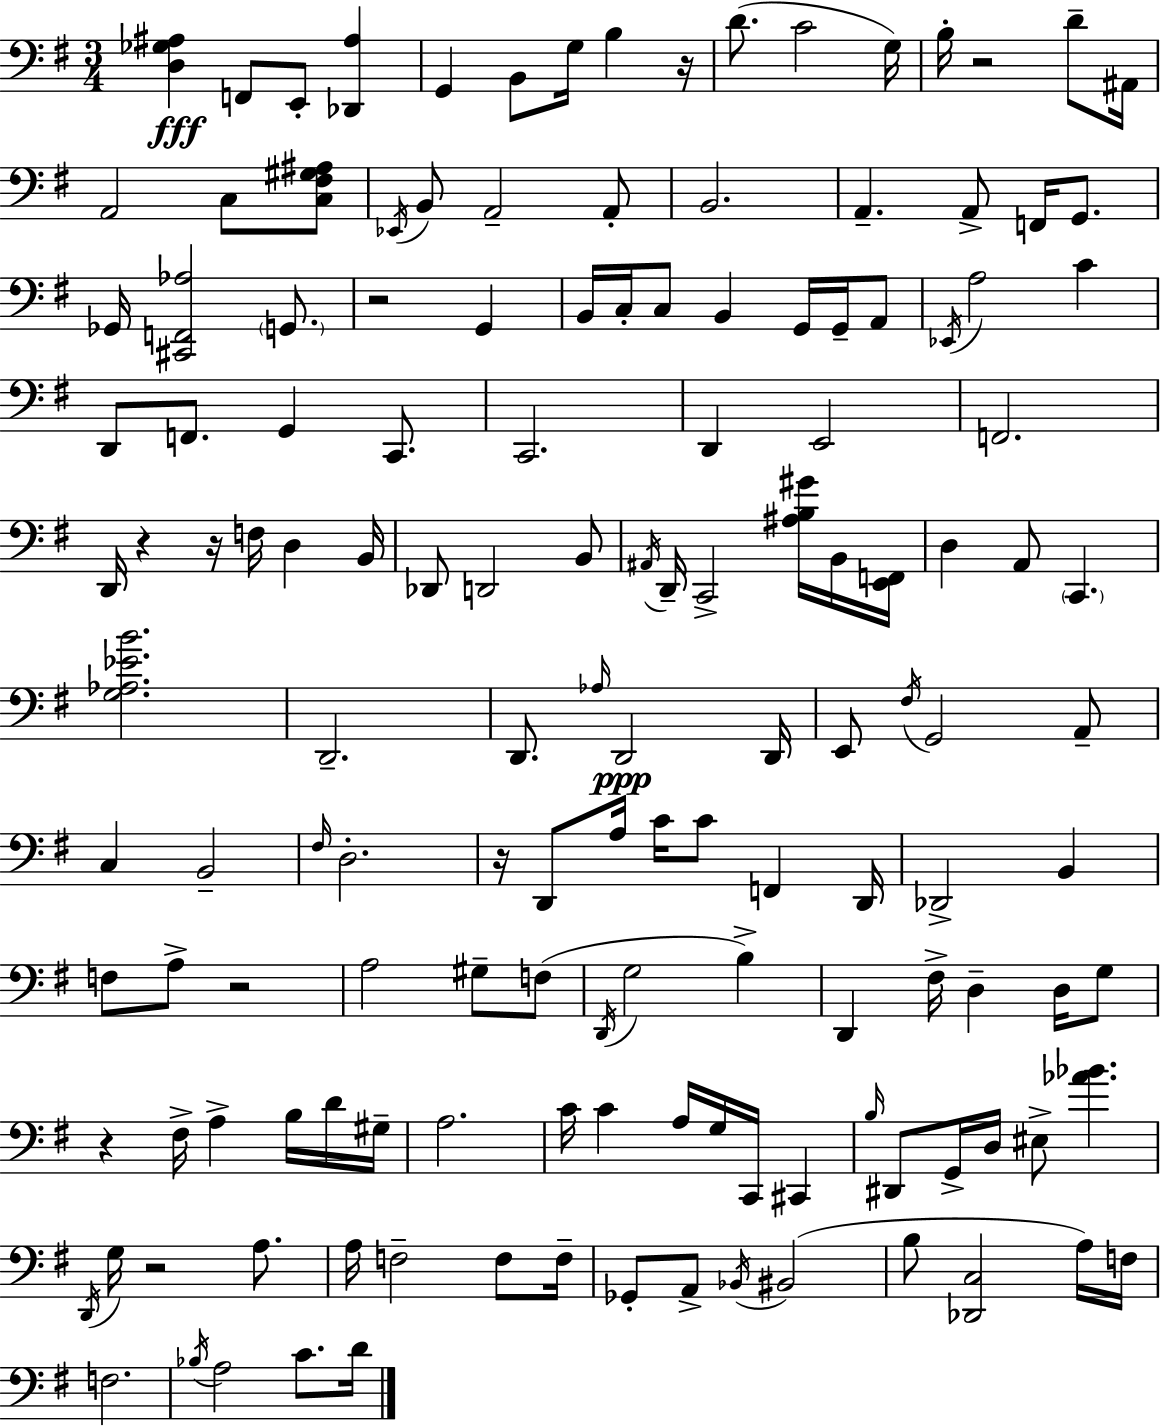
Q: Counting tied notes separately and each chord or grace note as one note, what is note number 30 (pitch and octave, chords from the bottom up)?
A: G2